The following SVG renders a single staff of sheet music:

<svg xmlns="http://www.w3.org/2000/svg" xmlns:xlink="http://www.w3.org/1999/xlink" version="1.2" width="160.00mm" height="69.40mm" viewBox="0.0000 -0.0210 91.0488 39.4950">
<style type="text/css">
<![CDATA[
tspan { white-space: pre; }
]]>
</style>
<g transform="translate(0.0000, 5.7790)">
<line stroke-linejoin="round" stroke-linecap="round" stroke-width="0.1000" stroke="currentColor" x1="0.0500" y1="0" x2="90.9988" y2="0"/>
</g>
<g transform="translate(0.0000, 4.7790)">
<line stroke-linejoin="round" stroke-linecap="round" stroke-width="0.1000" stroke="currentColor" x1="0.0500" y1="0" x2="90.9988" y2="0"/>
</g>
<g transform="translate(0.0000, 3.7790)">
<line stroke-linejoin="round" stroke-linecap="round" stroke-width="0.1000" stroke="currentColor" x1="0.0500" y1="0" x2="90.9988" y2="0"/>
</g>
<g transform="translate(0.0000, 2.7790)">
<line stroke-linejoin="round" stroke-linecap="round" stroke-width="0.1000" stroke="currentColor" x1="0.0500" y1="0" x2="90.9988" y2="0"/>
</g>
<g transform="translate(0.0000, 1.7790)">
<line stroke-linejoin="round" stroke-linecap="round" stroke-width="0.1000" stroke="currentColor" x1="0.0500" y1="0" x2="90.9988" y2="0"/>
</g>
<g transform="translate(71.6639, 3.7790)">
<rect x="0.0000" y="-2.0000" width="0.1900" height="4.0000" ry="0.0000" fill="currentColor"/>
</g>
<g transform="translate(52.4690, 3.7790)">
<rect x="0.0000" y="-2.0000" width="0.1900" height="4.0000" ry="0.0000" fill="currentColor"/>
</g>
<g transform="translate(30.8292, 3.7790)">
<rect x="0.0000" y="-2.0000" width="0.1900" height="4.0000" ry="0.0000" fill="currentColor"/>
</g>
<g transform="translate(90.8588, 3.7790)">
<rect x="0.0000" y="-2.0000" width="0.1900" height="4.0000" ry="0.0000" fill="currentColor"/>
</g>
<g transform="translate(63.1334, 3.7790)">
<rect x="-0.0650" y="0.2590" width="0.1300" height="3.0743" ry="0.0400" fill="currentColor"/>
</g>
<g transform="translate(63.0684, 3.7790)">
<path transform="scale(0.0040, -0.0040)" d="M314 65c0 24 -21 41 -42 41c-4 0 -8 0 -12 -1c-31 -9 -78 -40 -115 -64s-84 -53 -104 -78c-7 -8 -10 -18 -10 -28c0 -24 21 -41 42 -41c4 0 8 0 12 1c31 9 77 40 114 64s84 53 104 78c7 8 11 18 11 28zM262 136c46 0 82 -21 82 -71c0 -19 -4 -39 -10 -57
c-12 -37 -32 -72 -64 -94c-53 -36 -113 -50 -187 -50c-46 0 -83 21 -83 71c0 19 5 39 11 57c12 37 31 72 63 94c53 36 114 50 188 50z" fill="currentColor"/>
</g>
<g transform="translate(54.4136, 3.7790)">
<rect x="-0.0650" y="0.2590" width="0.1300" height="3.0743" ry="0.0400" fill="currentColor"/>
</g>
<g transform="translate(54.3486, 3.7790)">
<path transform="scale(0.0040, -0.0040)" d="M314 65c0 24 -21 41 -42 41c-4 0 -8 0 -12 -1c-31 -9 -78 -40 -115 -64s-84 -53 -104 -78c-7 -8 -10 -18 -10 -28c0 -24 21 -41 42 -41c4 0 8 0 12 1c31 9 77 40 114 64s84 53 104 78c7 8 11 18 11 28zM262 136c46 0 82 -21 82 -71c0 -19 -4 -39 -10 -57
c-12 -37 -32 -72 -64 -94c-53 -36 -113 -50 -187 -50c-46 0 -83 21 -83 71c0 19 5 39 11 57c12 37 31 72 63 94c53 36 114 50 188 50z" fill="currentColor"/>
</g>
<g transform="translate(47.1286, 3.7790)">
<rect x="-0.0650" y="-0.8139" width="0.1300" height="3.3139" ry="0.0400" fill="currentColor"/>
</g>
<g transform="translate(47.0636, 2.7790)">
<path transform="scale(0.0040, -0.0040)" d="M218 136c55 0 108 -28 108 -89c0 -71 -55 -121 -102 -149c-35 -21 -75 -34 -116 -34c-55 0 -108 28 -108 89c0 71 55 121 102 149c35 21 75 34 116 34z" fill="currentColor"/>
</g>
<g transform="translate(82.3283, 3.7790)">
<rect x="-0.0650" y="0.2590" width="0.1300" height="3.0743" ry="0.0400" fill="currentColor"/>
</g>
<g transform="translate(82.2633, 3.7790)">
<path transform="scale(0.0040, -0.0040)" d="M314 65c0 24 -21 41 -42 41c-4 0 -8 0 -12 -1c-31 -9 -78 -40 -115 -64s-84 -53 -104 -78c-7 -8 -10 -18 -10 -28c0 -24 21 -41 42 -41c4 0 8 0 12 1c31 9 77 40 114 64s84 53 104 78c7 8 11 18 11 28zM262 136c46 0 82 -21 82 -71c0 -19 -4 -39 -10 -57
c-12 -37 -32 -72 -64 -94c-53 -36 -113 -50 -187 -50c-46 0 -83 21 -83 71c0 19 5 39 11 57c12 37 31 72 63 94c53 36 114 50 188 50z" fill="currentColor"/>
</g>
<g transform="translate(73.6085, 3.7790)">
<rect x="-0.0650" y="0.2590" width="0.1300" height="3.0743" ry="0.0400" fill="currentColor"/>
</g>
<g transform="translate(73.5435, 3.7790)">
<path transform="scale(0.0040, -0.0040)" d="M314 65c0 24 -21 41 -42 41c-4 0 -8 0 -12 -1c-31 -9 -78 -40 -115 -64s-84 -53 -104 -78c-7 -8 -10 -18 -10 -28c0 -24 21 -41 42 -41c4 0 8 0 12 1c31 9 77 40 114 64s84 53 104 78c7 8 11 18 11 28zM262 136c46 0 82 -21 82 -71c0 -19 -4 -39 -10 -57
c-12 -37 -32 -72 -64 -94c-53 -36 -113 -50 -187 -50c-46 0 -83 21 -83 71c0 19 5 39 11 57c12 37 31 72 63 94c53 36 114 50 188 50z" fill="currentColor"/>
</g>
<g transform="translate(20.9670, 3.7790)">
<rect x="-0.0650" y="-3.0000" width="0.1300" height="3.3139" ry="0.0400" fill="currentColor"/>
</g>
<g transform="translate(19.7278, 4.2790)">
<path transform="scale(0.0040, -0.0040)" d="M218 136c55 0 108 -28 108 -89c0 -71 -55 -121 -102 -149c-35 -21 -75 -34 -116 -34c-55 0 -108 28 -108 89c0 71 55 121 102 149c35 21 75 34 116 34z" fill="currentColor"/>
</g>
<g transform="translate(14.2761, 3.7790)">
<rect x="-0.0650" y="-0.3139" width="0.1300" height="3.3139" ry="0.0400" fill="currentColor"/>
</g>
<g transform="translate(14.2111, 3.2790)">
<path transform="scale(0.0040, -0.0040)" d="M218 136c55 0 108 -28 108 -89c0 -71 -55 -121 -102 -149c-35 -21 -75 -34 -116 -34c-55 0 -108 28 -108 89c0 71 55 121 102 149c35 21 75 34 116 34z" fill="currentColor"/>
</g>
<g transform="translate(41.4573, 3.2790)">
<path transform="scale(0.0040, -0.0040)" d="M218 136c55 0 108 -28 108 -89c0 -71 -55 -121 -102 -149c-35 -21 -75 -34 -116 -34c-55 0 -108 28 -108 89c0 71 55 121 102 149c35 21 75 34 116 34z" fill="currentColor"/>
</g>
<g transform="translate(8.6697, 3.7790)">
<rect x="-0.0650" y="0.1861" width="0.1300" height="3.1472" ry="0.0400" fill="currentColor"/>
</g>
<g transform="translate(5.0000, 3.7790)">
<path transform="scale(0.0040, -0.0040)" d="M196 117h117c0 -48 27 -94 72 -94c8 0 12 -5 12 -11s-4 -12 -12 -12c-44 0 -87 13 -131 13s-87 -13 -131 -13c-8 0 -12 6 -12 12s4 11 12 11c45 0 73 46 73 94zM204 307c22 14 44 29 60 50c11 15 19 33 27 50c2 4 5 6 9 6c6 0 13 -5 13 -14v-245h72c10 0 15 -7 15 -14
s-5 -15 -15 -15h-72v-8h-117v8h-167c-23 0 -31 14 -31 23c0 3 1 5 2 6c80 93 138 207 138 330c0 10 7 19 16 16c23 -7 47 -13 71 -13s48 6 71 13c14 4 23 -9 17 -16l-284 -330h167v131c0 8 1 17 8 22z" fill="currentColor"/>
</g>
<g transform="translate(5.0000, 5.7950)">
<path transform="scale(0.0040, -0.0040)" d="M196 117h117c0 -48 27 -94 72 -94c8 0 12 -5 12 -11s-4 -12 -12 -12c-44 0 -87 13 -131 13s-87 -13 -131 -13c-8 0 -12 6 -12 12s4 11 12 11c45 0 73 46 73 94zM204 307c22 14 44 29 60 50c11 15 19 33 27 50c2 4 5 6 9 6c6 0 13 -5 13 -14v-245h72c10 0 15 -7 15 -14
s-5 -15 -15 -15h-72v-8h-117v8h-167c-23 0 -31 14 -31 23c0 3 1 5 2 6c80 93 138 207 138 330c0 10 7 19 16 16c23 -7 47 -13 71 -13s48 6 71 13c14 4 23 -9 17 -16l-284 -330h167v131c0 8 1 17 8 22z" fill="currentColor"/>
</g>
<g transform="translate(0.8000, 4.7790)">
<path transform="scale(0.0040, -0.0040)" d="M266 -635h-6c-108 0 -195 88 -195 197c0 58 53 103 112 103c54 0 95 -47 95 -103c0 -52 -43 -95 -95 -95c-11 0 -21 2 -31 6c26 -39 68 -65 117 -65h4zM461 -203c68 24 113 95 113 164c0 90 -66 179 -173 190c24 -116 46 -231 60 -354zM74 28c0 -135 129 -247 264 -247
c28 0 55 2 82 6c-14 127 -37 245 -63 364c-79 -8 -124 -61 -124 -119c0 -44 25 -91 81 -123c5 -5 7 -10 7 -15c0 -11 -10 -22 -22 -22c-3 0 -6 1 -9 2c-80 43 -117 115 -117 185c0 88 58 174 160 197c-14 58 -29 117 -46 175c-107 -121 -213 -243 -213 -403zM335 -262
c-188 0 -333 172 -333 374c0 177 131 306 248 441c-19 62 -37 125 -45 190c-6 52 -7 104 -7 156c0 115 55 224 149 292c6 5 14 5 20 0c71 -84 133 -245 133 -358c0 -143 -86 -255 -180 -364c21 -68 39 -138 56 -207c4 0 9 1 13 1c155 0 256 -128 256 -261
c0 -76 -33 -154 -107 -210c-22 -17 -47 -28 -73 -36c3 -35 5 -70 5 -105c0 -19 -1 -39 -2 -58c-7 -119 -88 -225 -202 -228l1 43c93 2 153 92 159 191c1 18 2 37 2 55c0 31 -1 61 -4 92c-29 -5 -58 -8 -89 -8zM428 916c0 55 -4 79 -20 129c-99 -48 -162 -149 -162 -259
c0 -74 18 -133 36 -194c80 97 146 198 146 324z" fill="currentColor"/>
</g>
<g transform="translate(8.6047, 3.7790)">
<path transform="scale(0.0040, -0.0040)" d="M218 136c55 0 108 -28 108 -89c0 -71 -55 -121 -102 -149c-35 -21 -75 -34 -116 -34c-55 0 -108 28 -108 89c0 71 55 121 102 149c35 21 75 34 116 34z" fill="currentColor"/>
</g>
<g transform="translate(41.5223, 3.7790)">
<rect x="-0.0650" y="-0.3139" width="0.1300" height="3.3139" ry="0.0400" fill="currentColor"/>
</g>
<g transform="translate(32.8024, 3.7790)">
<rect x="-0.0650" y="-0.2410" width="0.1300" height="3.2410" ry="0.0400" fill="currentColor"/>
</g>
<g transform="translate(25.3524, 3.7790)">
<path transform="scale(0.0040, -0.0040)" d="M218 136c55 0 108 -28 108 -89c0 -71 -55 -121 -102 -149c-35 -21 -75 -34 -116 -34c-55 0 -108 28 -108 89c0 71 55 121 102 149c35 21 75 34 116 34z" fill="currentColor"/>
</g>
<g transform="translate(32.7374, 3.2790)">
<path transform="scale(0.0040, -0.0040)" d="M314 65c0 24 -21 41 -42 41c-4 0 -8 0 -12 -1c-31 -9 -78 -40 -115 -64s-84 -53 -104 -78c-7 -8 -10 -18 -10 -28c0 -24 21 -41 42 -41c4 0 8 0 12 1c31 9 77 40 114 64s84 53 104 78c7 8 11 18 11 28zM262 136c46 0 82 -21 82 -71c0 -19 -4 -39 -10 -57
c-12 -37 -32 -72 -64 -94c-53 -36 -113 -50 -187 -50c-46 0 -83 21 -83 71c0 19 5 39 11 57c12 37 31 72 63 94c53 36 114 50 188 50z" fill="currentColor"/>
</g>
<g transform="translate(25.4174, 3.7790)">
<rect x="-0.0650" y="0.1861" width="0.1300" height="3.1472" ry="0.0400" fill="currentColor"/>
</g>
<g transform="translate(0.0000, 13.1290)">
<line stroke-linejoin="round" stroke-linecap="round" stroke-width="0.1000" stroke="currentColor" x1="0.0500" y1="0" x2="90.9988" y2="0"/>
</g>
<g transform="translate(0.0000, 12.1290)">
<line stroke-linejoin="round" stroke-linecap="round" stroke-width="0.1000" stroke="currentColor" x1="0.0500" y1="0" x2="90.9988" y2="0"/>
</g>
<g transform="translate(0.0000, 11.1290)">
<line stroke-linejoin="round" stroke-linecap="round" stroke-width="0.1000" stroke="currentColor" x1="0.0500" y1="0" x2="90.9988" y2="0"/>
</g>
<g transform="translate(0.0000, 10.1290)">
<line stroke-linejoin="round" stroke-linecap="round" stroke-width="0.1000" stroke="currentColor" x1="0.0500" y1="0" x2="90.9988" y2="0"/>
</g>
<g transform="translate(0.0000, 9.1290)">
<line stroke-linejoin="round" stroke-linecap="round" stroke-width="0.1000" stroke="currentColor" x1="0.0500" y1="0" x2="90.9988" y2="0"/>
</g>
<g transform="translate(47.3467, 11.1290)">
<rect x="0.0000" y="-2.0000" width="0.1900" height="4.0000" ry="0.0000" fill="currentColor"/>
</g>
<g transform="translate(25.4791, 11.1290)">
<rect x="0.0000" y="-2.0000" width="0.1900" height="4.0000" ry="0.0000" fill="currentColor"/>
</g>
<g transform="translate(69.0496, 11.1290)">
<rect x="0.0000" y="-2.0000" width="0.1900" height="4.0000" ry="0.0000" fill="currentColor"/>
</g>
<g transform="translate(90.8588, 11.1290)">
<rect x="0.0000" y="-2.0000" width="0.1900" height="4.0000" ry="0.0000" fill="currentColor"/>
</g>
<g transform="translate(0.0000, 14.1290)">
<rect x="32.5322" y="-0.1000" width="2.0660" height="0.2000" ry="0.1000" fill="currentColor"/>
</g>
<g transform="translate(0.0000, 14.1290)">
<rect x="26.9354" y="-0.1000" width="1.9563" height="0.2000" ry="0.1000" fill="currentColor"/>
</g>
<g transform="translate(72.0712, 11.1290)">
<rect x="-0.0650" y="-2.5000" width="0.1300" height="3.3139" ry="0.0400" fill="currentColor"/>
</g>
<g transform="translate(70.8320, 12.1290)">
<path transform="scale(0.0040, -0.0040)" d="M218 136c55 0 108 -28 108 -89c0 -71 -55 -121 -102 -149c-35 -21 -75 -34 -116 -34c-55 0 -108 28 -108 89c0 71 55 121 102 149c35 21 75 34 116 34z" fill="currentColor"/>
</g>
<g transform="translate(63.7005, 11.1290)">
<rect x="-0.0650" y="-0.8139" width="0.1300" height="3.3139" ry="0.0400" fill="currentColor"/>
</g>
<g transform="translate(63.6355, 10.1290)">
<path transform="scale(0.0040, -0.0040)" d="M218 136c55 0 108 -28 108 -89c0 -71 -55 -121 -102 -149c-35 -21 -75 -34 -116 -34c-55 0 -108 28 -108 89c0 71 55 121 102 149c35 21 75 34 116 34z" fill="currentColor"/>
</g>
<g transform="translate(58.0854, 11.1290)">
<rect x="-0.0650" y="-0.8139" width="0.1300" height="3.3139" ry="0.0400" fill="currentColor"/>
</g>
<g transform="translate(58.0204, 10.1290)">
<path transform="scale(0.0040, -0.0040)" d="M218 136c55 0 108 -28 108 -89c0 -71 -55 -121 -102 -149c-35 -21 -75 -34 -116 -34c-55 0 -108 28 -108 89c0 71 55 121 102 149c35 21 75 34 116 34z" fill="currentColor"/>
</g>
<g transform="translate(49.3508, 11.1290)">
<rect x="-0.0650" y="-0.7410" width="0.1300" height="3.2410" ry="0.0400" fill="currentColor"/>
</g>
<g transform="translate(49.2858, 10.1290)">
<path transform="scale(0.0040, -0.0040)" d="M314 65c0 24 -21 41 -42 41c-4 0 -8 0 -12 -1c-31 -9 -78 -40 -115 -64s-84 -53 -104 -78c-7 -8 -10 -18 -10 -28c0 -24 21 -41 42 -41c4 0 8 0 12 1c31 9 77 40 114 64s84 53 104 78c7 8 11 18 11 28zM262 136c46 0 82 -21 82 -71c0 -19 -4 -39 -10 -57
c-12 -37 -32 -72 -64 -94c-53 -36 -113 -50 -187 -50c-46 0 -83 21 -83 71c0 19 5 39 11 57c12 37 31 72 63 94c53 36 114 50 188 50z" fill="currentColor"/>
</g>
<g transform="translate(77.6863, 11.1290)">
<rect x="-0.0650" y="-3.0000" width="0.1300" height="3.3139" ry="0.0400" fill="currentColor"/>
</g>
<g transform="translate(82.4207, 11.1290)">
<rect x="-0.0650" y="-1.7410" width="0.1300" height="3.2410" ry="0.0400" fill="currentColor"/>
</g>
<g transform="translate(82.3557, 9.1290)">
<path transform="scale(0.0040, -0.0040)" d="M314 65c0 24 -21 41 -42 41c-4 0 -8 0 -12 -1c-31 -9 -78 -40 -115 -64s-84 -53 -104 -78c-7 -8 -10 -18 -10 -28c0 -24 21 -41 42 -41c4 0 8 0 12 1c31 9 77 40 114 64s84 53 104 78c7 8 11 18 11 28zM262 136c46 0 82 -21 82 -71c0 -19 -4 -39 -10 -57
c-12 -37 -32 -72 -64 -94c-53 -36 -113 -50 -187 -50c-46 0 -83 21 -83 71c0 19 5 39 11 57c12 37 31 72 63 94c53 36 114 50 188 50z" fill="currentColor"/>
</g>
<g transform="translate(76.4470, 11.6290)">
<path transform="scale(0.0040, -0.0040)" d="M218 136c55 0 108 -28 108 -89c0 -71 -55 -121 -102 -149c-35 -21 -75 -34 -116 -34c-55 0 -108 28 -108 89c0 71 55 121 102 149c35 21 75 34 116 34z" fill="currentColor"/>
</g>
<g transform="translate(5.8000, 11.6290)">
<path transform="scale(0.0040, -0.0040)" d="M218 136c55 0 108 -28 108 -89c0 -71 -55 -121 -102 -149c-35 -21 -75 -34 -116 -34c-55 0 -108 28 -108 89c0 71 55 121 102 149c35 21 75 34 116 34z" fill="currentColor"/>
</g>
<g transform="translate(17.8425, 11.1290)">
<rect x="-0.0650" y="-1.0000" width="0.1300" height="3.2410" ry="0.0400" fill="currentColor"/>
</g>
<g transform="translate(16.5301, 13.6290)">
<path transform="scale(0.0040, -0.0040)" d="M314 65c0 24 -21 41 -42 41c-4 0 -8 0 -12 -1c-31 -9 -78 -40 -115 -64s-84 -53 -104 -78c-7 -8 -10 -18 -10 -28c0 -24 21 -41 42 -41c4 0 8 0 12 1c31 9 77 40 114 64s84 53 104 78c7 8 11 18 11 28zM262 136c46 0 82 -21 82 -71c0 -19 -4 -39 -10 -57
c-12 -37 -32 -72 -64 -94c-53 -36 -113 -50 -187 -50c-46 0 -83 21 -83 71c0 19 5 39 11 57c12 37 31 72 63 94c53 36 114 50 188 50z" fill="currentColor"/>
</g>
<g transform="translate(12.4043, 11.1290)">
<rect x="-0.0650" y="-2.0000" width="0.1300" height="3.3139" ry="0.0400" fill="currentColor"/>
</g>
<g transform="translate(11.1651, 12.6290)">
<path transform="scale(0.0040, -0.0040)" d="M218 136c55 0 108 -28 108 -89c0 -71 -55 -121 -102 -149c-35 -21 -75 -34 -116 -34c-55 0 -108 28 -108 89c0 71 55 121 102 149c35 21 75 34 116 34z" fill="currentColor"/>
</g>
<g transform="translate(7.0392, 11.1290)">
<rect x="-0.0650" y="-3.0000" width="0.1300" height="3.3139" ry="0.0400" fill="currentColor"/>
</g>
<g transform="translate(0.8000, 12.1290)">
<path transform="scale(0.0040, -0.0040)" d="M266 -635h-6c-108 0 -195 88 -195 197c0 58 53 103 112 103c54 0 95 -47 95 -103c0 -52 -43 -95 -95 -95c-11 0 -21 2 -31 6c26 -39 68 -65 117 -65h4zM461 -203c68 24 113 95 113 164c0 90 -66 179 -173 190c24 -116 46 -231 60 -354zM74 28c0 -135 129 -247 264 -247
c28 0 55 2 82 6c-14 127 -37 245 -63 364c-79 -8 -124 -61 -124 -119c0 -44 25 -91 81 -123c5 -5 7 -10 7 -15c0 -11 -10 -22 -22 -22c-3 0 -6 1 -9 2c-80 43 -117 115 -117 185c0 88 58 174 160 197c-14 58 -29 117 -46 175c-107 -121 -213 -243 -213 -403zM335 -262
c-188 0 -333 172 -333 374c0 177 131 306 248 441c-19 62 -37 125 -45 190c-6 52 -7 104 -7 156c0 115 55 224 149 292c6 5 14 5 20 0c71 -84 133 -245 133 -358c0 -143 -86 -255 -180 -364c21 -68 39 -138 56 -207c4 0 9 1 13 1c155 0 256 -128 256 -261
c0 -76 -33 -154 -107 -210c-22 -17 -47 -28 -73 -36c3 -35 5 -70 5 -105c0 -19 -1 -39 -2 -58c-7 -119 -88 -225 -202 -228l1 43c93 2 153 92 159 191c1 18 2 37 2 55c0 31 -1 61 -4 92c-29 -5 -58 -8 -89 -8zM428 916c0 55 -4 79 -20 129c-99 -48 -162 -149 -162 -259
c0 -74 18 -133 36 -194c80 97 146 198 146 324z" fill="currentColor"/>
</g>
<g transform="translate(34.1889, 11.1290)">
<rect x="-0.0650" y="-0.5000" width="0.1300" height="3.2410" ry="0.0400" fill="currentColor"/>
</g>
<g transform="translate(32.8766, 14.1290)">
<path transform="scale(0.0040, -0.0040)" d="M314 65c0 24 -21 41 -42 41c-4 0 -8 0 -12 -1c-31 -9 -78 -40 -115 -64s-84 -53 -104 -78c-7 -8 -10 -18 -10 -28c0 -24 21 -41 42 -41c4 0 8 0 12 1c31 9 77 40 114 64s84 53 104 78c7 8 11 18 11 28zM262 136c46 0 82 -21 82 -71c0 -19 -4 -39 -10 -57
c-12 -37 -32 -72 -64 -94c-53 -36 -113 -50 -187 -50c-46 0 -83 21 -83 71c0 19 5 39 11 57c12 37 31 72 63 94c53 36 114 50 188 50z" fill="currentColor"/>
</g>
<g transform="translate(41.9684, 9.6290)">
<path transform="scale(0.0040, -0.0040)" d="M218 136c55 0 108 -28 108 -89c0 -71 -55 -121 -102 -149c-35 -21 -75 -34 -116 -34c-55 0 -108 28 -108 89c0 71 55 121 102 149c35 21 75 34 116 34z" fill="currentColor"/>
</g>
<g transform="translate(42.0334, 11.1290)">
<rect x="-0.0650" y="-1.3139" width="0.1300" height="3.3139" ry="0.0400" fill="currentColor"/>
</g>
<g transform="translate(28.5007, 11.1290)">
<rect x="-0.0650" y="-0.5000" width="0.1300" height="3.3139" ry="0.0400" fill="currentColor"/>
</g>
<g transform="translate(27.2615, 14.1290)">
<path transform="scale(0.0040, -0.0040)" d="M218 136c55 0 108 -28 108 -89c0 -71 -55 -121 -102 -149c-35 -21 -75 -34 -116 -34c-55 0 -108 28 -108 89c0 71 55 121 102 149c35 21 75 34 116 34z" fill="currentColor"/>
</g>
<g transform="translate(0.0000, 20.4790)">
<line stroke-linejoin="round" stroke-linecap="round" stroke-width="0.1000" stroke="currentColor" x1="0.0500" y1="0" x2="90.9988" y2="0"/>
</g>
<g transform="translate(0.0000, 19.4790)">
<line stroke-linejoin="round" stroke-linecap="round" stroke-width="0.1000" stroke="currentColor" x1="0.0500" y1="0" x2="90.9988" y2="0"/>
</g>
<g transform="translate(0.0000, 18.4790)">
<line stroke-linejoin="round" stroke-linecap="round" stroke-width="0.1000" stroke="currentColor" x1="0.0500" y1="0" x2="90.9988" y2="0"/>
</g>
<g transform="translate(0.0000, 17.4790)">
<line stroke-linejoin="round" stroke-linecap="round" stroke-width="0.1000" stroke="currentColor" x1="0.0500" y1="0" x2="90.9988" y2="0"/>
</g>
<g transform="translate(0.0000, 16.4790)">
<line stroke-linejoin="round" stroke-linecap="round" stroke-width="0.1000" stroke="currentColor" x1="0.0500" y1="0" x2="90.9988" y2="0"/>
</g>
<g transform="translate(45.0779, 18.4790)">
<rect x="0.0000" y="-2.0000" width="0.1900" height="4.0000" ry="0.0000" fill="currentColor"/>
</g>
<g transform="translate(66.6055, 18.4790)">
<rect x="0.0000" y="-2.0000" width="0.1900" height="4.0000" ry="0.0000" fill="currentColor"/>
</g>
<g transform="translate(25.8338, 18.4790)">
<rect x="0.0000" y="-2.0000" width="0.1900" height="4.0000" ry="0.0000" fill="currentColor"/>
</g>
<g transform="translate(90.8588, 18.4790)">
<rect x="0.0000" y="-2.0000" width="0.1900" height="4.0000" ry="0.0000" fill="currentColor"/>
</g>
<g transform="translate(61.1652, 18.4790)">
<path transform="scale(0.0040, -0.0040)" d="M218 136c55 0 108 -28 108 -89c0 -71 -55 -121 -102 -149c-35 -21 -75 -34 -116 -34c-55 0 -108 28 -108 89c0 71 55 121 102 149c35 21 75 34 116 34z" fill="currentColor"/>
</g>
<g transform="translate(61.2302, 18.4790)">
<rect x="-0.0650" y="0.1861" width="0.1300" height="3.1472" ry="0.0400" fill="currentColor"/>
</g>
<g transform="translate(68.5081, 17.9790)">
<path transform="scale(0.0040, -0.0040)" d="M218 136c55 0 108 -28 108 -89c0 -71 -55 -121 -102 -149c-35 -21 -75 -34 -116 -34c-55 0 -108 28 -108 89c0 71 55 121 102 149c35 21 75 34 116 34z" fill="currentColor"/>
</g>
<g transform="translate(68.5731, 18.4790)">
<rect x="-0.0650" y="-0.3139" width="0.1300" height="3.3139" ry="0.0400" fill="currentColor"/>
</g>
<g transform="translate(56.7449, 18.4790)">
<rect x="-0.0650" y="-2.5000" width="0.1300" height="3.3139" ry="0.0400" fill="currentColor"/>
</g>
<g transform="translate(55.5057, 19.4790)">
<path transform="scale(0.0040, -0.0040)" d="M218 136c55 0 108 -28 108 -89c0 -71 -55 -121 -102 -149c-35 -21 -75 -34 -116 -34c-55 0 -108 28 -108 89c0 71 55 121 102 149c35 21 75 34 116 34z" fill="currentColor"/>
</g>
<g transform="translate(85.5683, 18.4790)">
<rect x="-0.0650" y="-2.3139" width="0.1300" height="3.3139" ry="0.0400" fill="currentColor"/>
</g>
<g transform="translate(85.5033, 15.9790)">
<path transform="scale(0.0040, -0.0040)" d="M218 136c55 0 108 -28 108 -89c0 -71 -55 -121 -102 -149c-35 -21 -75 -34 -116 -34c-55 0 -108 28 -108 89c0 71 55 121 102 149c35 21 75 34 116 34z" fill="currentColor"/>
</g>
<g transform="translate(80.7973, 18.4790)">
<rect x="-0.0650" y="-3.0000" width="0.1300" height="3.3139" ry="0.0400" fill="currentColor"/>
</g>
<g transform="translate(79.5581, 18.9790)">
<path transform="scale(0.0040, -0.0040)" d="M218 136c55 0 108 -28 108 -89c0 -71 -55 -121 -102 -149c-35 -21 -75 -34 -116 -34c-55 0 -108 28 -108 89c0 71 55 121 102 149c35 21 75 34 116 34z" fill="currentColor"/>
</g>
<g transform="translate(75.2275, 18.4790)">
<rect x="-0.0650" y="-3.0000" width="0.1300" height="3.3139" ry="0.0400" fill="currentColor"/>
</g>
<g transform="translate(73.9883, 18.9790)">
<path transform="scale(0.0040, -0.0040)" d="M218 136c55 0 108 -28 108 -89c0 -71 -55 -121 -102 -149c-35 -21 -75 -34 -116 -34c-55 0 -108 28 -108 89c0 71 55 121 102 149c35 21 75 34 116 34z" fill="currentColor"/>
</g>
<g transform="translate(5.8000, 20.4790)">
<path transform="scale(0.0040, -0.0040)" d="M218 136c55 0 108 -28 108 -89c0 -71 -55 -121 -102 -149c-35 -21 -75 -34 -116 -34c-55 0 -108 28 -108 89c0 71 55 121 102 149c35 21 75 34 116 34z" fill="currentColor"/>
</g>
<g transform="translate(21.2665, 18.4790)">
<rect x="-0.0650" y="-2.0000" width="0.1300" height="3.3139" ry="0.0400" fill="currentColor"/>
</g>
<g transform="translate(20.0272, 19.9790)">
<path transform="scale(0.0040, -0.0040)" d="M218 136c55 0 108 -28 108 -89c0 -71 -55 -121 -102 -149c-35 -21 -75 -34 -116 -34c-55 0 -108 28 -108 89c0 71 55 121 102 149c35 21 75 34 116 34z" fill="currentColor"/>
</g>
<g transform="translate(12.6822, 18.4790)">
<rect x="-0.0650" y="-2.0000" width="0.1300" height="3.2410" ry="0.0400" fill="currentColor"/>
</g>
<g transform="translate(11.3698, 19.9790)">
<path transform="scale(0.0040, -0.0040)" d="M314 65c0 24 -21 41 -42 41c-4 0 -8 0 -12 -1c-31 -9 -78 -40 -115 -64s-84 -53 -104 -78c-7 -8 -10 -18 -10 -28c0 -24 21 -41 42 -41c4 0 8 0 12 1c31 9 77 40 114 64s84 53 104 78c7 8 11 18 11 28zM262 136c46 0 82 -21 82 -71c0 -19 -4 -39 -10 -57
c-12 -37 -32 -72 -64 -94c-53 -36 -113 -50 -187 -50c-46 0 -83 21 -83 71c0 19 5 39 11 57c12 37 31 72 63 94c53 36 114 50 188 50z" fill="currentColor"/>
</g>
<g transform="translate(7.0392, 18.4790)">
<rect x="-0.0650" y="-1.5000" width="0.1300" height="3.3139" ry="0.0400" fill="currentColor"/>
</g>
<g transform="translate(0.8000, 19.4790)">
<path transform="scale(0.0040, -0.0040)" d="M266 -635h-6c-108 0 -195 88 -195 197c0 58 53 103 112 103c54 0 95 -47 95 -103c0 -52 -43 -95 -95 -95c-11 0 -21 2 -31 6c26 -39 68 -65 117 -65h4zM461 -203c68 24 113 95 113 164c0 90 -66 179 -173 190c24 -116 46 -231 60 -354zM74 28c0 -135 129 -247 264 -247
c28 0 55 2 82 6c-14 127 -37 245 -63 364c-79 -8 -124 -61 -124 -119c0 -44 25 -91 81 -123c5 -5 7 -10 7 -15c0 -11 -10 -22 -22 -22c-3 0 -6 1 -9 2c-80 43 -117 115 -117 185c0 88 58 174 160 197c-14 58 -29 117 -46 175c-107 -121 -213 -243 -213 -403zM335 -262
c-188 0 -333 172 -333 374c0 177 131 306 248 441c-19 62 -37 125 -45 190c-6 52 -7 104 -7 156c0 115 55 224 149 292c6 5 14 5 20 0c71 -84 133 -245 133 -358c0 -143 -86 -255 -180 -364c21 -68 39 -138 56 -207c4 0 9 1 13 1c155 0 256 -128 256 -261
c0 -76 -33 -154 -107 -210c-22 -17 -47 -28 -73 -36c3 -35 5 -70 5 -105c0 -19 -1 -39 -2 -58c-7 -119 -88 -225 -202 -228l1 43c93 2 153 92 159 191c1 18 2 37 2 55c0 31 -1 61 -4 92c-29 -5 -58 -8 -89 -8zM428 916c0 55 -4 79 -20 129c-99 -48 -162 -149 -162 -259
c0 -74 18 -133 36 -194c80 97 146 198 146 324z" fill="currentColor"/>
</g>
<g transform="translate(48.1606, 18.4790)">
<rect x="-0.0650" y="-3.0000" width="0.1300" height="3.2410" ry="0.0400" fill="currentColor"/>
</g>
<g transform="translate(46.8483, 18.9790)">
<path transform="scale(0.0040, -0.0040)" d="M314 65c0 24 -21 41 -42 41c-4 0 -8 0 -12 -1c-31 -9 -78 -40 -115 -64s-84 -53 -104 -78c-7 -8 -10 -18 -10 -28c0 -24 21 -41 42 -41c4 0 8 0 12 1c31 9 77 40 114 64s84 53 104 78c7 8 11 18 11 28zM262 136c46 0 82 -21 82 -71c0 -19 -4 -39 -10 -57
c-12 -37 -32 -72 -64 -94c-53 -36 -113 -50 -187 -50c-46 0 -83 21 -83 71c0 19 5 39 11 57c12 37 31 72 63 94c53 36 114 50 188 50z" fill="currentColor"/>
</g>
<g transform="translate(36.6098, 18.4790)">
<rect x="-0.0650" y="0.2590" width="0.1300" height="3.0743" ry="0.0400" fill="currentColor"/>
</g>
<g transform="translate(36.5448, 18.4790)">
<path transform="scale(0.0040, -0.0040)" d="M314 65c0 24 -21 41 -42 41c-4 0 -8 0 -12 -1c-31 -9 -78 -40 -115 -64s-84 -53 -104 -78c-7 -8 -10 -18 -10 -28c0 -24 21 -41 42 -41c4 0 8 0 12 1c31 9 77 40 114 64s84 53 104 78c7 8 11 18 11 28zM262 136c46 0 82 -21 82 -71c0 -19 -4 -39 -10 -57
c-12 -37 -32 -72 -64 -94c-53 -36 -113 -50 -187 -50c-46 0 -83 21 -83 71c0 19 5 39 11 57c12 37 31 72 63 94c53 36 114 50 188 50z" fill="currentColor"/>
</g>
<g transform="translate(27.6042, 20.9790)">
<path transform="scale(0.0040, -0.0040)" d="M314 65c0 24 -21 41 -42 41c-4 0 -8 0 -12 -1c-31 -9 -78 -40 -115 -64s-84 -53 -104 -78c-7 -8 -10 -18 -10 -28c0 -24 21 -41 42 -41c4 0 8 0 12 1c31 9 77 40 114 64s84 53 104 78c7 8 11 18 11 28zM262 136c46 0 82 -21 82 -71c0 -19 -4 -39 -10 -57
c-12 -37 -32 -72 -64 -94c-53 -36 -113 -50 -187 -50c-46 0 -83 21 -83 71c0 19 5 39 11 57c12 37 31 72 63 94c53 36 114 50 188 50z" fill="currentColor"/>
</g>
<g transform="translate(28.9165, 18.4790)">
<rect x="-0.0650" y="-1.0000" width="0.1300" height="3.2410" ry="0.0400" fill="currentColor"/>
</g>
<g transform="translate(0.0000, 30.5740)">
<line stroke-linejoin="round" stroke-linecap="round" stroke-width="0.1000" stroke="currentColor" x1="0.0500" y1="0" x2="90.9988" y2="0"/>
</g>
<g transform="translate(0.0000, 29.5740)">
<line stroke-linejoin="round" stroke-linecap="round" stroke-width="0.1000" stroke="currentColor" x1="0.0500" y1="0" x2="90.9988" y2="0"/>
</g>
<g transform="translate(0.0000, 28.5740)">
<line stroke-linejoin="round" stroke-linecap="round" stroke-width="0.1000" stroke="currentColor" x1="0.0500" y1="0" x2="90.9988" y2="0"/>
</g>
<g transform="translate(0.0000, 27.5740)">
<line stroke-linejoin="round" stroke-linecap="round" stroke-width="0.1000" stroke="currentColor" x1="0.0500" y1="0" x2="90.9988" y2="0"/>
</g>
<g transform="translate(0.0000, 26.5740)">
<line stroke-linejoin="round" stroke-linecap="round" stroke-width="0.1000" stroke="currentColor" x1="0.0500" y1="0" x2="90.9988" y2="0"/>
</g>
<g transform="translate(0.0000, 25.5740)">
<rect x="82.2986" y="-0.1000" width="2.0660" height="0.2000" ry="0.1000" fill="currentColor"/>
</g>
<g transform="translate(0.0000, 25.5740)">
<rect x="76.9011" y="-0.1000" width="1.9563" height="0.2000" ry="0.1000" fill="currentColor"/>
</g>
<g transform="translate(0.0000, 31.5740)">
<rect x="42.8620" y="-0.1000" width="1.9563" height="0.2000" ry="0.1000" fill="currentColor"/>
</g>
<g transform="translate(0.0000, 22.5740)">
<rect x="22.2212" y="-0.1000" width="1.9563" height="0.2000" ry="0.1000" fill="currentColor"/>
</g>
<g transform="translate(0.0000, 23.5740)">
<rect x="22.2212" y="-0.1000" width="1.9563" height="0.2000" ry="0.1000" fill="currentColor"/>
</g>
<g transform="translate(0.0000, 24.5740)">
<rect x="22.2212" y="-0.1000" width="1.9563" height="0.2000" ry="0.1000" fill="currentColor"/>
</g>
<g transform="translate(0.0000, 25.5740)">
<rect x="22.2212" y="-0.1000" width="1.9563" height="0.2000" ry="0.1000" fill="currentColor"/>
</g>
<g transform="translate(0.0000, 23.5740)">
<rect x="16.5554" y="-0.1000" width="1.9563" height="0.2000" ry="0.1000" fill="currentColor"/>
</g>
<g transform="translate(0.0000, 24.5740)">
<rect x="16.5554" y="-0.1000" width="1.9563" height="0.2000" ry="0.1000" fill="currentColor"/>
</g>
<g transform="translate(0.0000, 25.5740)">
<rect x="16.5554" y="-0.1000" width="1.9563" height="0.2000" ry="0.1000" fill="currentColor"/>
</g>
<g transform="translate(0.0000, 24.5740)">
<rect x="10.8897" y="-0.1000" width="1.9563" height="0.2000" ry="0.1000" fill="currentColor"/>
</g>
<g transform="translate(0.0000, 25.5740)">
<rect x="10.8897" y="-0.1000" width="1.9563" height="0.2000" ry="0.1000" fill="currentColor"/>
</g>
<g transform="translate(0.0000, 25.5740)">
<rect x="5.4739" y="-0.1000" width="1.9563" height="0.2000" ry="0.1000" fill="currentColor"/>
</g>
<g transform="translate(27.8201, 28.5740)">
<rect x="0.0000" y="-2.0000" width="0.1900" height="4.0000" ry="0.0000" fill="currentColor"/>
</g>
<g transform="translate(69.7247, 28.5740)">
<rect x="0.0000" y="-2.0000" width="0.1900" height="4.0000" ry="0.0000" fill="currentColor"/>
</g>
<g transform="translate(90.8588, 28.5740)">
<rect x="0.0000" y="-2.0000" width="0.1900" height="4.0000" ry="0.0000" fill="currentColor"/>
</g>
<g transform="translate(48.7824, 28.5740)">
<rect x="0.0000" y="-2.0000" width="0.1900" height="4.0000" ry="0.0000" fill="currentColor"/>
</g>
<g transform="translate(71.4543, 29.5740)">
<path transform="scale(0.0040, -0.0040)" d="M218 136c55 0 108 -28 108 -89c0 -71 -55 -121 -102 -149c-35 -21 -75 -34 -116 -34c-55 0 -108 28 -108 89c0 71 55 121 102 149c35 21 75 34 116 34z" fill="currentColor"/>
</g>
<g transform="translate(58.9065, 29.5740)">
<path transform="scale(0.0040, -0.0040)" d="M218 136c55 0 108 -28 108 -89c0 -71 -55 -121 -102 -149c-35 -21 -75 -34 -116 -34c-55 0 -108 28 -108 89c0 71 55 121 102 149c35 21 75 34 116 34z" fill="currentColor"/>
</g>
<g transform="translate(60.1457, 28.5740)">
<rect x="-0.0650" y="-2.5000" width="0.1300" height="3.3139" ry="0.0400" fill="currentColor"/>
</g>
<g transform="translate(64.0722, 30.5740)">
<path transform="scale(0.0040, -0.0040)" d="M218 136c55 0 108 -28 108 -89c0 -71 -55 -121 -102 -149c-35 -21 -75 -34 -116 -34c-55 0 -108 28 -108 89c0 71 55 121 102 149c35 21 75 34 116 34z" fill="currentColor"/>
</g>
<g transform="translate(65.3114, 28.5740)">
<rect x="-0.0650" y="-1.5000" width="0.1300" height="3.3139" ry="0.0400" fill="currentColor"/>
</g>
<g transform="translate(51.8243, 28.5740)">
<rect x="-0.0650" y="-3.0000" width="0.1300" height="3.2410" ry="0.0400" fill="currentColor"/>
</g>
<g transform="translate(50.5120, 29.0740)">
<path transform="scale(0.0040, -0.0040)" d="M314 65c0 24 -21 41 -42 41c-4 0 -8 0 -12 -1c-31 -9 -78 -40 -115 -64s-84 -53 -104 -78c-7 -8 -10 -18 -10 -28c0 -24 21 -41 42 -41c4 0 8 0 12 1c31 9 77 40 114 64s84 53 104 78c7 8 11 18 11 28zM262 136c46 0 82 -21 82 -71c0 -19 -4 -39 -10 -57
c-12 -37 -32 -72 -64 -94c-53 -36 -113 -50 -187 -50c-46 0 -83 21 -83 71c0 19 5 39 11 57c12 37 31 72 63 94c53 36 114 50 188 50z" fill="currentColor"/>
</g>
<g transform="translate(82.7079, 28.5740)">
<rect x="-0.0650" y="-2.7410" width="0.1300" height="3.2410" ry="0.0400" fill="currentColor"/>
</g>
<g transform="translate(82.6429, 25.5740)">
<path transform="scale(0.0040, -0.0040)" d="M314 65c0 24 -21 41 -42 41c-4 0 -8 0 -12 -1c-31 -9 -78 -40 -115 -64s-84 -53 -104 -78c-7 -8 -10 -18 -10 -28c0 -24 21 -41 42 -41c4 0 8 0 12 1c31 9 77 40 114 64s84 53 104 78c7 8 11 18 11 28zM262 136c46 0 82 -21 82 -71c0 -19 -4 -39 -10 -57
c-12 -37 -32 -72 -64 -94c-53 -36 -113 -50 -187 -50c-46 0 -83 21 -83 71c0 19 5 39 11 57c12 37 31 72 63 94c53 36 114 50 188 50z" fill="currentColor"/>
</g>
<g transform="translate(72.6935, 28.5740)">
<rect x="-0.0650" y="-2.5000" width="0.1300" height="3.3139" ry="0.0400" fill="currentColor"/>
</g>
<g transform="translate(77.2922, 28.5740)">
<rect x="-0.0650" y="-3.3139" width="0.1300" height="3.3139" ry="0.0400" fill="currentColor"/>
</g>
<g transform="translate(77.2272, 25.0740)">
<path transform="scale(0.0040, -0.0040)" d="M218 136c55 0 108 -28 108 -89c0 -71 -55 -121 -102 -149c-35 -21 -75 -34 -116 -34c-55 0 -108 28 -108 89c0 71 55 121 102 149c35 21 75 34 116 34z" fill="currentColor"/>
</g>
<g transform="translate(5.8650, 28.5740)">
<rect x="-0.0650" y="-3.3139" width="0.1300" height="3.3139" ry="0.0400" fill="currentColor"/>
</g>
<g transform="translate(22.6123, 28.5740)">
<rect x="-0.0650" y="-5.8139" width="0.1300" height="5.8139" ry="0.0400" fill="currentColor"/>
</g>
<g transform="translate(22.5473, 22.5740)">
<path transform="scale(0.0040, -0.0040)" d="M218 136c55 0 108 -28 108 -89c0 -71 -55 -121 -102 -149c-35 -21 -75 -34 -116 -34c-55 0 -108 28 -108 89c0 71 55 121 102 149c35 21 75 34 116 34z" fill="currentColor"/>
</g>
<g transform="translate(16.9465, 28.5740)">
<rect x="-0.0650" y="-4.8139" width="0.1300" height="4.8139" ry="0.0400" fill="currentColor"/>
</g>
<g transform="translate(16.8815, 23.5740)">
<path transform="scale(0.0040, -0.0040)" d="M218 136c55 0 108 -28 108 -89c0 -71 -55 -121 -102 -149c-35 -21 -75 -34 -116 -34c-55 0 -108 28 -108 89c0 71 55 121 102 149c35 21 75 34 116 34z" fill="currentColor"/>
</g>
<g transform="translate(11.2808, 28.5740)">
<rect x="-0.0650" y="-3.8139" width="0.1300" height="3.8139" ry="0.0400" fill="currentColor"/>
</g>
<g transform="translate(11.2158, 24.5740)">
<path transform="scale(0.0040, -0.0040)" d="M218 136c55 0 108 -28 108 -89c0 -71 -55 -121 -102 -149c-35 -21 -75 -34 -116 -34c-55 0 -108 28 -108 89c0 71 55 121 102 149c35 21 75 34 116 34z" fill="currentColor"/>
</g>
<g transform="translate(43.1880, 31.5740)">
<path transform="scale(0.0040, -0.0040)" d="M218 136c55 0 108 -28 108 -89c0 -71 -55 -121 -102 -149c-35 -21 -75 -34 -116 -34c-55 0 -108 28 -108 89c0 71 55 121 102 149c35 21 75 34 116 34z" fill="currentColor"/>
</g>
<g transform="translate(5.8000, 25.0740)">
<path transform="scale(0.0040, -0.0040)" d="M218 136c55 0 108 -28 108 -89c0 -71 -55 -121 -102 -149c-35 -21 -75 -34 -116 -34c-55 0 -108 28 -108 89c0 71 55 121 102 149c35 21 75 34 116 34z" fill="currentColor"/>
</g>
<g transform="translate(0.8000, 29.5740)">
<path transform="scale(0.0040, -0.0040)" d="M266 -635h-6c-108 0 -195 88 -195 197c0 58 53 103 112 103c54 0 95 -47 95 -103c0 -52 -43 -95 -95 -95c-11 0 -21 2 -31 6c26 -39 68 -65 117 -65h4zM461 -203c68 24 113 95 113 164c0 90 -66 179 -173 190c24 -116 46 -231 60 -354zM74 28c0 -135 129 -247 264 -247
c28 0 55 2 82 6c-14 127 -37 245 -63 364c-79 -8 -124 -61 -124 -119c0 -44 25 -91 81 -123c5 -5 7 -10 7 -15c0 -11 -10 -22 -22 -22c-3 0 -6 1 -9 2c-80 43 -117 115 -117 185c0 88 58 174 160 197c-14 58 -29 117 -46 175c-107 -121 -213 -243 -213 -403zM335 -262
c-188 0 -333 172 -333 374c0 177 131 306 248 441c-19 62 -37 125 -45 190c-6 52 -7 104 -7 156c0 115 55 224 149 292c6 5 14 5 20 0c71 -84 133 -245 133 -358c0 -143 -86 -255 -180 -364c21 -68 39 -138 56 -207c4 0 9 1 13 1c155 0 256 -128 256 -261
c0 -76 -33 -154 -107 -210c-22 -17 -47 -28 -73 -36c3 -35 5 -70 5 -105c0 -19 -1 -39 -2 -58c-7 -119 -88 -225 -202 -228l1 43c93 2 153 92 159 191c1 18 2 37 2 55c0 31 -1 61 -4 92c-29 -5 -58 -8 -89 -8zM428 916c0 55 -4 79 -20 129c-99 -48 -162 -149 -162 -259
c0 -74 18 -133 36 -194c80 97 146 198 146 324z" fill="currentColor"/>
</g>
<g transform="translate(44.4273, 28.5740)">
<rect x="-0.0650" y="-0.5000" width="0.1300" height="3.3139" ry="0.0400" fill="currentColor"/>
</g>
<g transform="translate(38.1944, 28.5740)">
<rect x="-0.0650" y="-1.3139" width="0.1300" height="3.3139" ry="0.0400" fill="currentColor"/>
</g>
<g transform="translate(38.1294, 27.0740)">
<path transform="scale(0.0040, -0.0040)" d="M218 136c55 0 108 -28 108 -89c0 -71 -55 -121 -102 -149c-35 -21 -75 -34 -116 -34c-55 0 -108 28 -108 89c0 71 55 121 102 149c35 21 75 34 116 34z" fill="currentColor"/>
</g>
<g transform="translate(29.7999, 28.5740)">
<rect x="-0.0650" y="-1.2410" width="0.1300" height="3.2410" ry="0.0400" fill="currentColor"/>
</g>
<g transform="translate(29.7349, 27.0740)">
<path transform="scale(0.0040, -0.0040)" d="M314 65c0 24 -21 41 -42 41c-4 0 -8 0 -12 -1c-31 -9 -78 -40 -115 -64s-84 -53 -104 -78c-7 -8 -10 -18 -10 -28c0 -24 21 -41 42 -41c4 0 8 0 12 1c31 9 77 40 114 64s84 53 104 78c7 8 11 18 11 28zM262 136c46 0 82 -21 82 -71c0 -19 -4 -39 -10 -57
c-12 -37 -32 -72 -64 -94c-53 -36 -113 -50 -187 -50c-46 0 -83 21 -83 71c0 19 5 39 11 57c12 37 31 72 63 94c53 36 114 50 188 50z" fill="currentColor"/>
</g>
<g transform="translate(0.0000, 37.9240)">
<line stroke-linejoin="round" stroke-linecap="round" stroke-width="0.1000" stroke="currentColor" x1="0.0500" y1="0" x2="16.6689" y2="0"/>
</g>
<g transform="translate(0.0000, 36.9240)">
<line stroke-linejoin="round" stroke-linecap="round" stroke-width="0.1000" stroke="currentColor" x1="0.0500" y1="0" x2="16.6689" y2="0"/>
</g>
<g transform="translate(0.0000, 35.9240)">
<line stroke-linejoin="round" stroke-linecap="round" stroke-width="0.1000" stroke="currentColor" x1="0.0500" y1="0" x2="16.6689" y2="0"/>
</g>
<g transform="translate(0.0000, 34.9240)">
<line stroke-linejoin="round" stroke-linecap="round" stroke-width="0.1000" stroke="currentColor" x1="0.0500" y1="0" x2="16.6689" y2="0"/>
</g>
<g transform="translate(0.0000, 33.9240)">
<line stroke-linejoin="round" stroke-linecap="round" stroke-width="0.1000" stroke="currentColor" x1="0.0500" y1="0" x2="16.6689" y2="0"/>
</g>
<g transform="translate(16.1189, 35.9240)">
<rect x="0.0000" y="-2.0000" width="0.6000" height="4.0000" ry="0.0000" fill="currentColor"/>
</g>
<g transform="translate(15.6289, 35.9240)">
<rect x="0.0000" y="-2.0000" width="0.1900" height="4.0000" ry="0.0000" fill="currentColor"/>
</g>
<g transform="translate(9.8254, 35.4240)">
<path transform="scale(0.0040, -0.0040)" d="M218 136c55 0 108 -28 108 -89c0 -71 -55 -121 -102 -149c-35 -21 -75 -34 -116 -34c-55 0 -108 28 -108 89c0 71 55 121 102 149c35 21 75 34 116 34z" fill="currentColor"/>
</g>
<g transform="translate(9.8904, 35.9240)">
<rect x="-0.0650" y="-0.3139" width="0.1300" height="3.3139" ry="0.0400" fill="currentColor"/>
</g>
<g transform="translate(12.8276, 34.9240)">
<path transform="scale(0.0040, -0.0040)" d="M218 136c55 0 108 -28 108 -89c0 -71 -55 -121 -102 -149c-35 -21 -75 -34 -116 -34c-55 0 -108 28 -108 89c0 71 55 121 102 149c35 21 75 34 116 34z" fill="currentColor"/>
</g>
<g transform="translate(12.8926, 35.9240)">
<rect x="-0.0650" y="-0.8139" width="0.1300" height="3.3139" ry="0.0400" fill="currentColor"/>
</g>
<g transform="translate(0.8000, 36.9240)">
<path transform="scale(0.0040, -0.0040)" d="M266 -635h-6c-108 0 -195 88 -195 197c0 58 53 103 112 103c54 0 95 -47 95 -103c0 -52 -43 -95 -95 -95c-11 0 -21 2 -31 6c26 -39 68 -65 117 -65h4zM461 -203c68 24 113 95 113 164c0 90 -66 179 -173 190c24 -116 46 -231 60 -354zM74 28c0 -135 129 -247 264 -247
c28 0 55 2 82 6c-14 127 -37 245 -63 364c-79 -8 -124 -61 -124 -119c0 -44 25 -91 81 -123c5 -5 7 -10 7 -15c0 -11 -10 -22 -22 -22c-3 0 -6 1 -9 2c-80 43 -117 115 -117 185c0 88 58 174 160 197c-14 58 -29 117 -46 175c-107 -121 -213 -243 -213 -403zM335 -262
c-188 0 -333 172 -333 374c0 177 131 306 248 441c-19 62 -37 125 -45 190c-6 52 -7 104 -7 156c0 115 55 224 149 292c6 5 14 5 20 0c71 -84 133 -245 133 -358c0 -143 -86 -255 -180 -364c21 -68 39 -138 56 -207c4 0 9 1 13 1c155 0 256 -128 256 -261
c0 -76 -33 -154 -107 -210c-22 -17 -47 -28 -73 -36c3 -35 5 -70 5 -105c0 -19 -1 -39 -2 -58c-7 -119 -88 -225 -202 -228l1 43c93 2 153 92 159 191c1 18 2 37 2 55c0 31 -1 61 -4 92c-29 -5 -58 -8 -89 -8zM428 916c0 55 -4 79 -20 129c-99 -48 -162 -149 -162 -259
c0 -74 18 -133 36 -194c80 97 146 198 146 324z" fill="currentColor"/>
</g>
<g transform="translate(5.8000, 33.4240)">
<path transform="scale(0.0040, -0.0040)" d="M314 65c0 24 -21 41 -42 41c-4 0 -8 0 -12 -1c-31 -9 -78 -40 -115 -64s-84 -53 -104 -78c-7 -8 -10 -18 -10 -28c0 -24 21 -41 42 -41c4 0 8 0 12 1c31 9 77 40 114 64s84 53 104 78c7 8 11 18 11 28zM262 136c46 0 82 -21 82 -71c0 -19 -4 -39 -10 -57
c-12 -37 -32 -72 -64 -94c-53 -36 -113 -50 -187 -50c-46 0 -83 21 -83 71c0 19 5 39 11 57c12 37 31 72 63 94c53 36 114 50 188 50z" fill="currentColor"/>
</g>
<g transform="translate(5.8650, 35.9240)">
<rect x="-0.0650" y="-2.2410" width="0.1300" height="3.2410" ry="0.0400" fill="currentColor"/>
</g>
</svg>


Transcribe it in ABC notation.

X:1
T:
M:4/4
L:1/8
K:C
B2 c2 A2 B2 | c4 c2 d2 | B4 B4 | B4 B4 |
A2 F2 D4 | C2 C4 e2 | d4 d2 d2 | G2 A2 f4 |
E2 F4 F2 | D4 B4 | A4 G2 B2 | c2 A2 A2 g2 |
b2 c'2 e'2 g'2 | e4 e2 C2 | A4 G2 E2 | G2 b2 a4 |
g4 c2 d2 |]